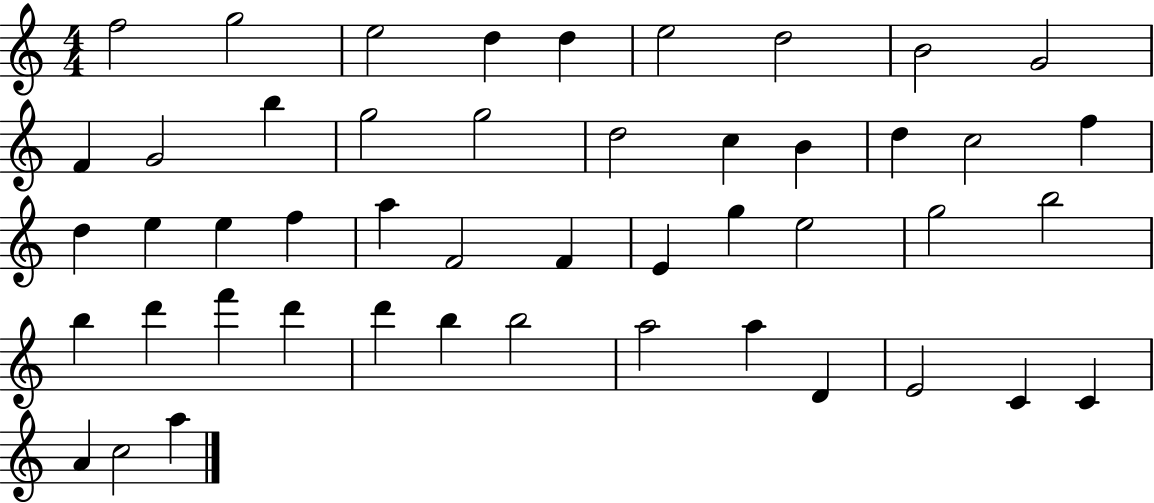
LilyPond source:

{
  \clef treble
  \numericTimeSignature
  \time 4/4
  \key c \major
  f''2 g''2 | e''2 d''4 d''4 | e''2 d''2 | b'2 g'2 | \break f'4 g'2 b''4 | g''2 g''2 | d''2 c''4 b'4 | d''4 c''2 f''4 | \break d''4 e''4 e''4 f''4 | a''4 f'2 f'4 | e'4 g''4 e''2 | g''2 b''2 | \break b''4 d'''4 f'''4 d'''4 | d'''4 b''4 b''2 | a''2 a''4 d'4 | e'2 c'4 c'4 | \break a'4 c''2 a''4 | \bar "|."
}